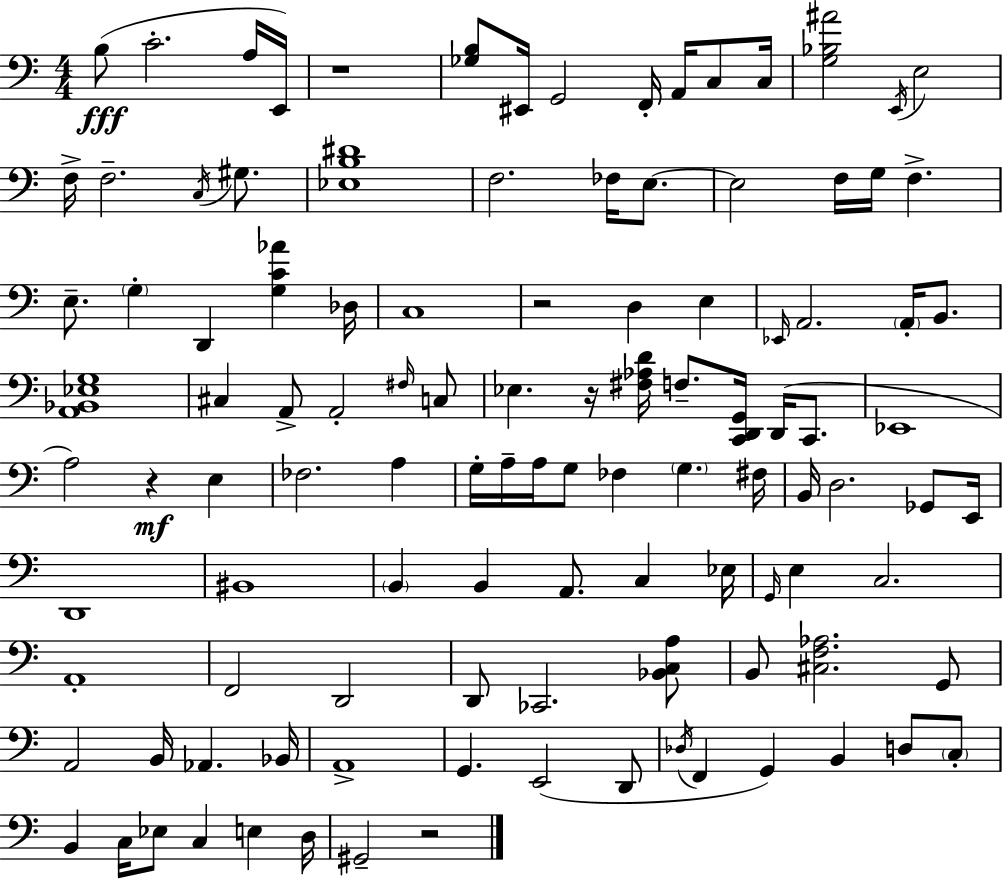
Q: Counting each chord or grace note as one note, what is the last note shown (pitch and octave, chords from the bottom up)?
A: G#2